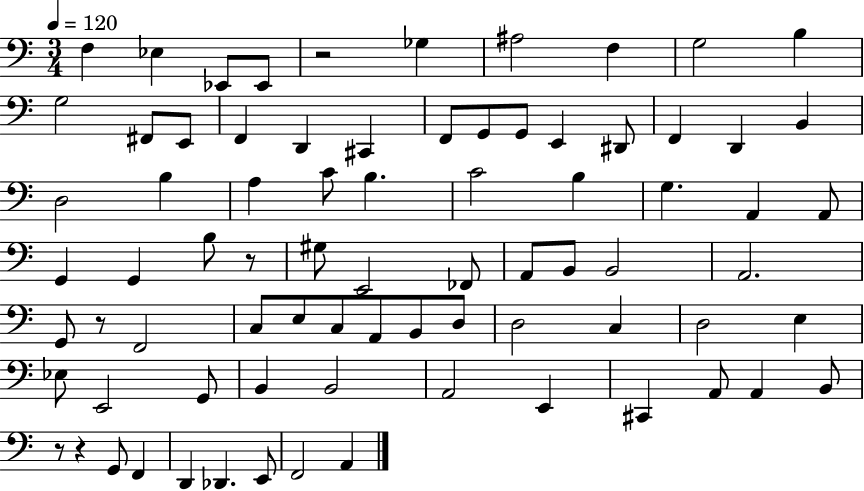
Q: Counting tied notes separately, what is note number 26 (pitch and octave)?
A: A3